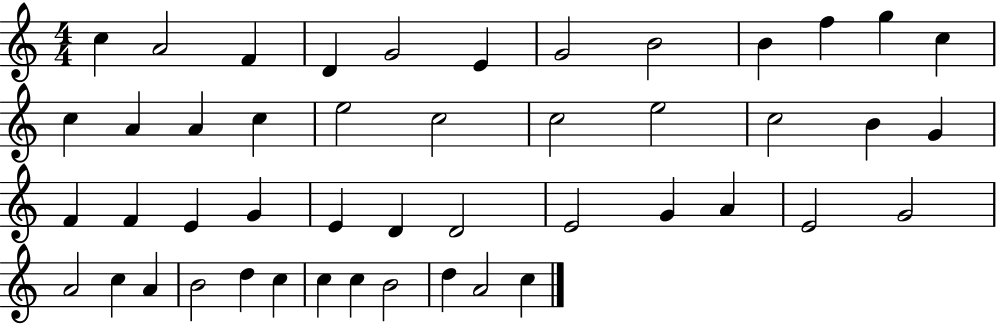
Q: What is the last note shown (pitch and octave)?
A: C5